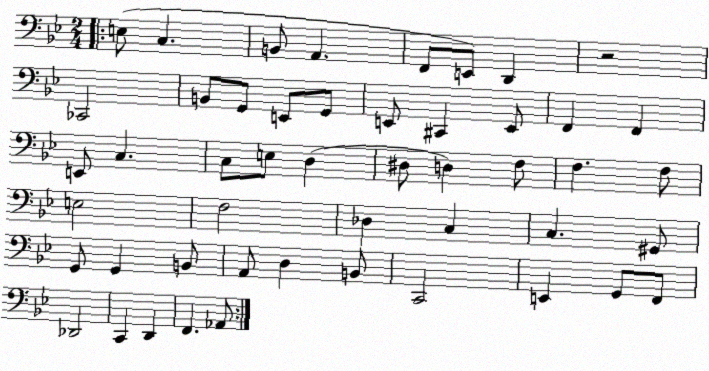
X:1
T:
M:2/4
L:1/8
K:Bb clef=bass
|: (=E, C,3 | =B,, A,,3 | F,, =E,,) D,,2 | z4 |
_C,,4 | =B,, G,, =E,, G,, | =E,, ^C,,2 =E,, | F,,2 F,,2 |
=E,, C,3 | C, =E, (D,2 | ^D, =D,2) F, | F,3 F, |
=E,4 | F,4 | _D,2 C,2 | C,3 ^G,, |
G,, G,,2 =B,, | A,, D,2 =B,, | C,,4 | =E,,2 G,, F,, |
_D,,4 | C,,2 D,,2 | F,,3 _A,, :|